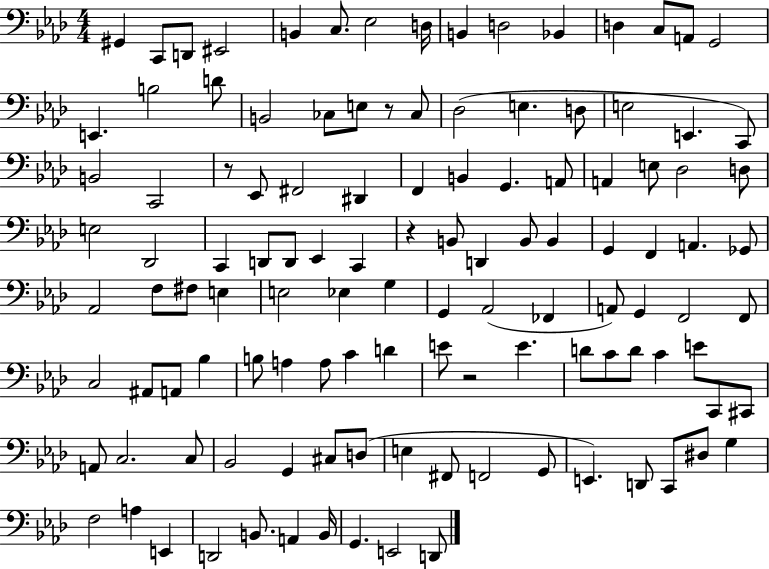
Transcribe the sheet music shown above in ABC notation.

X:1
T:
M:4/4
L:1/8
K:Ab clef=bass
^G,,2 C,, =D,, ^E,,4 | =B,,2 C,3/2 E,4 =D,/2 | =B,,2 =D,4 _B,,2 | =D,2 C, =A,, G,,4 |
=E,,3 =B,4 =D | =B,,4 _C, =E, z _C, | (D,4 =E,3 =D, | =E,4 =E,,3 C,,) |
=B,,4 C,,4 | z E,, ^F,,4 ^D,,2 | F,,2 =B,,2 G,,3 =A,, | =A,,2 =E, D,4 =D, |
=E,4 D,,4 | C,,2 =D,, =D,, E,,2 C,,2 | z2 =B,, =D,,2 =B,, =B,,2 | G,,2 F,,2 =A,,3 _G,, |
A,,4 F, ^F, =E,2 | =E,4 _E,2 G,2 | G,,2 (A,,4 _F,,2 | =A,,) G,,2 F,,4 F,, |
C,4 ^A,, =A,, B,2 | =B, =A,2 =A, C2 =D2 | =E z4 =E3 | =D C =D C2 =E C,, ^C,, |
=A,, C,6 C, | B,,4 G,,2 ^C, (=D, | =E,2 ^F,, =F,,4 G,, | =E,,3) =D,, C,, ^D, G,2 |
F,4 =A,2 =E,,2 | =D,,4 =B,,3/2 =A,,2 =B,,/2 | G,,3 =E,,4 =D,, |]